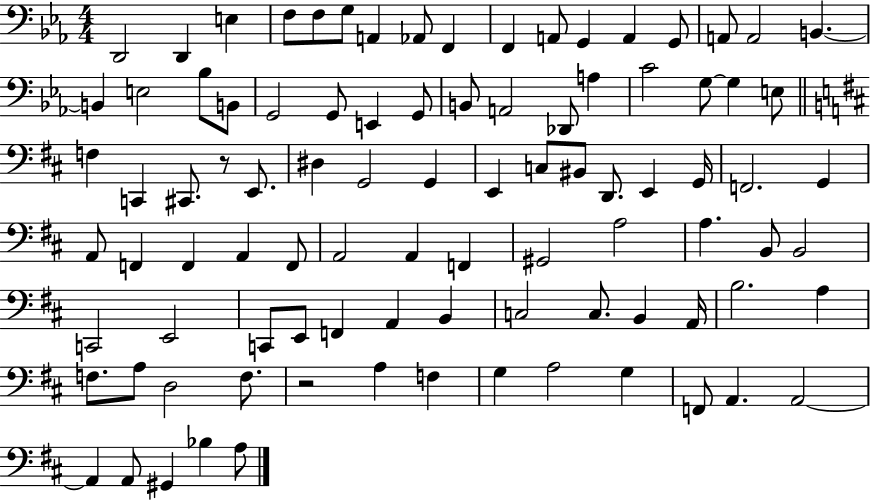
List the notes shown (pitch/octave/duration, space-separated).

D2/h D2/q E3/q F3/e F3/e G3/e A2/q Ab2/e F2/q F2/q A2/e G2/q A2/q G2/e A2/e A2/h B2/q. B2/q E3/h Bb3/e B2/e G2/h G2/e E2/q G2/e B2/e A2/h Db2/e A3/q C4/h G3/e G3/q E3/e F3/q C2/q C#2/e. R/e E2/e. D#3/q G2/h G2/q E2/q C3/e B#2/e D2/e. E2/q G2/s F2/h. G2/q A2/e F2/q F2/q A2/q F2/e A2/h A2/q F2/q G#2/h A3/h A3/q. B2/e B2/h C2/h E2/h C2/e E2/e F2/q A2/q B2/q C3/h C3/e. B2/q A2/s B3/h. A3/q F3/e. A3/e D3/h F3/e. R/h A3/q F3/q G3/q A3/h G3/q F2/e A2/q. A2/h A2/q A2/e G#2/q Bb3/q A3/e